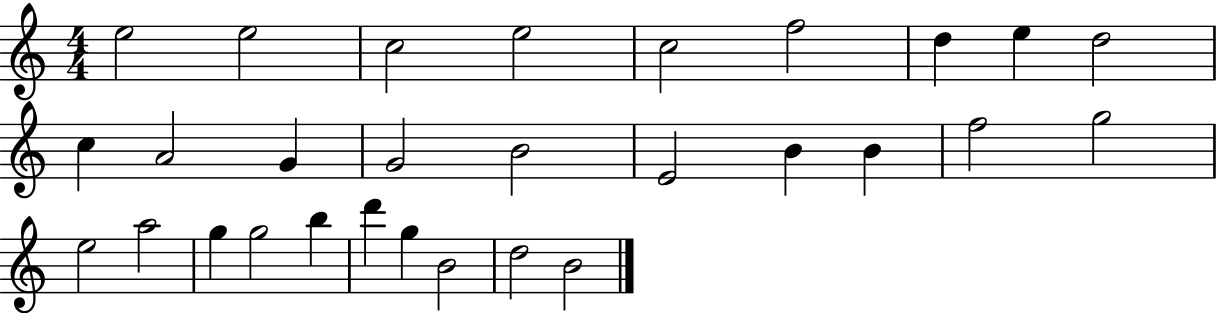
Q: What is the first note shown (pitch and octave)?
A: E5